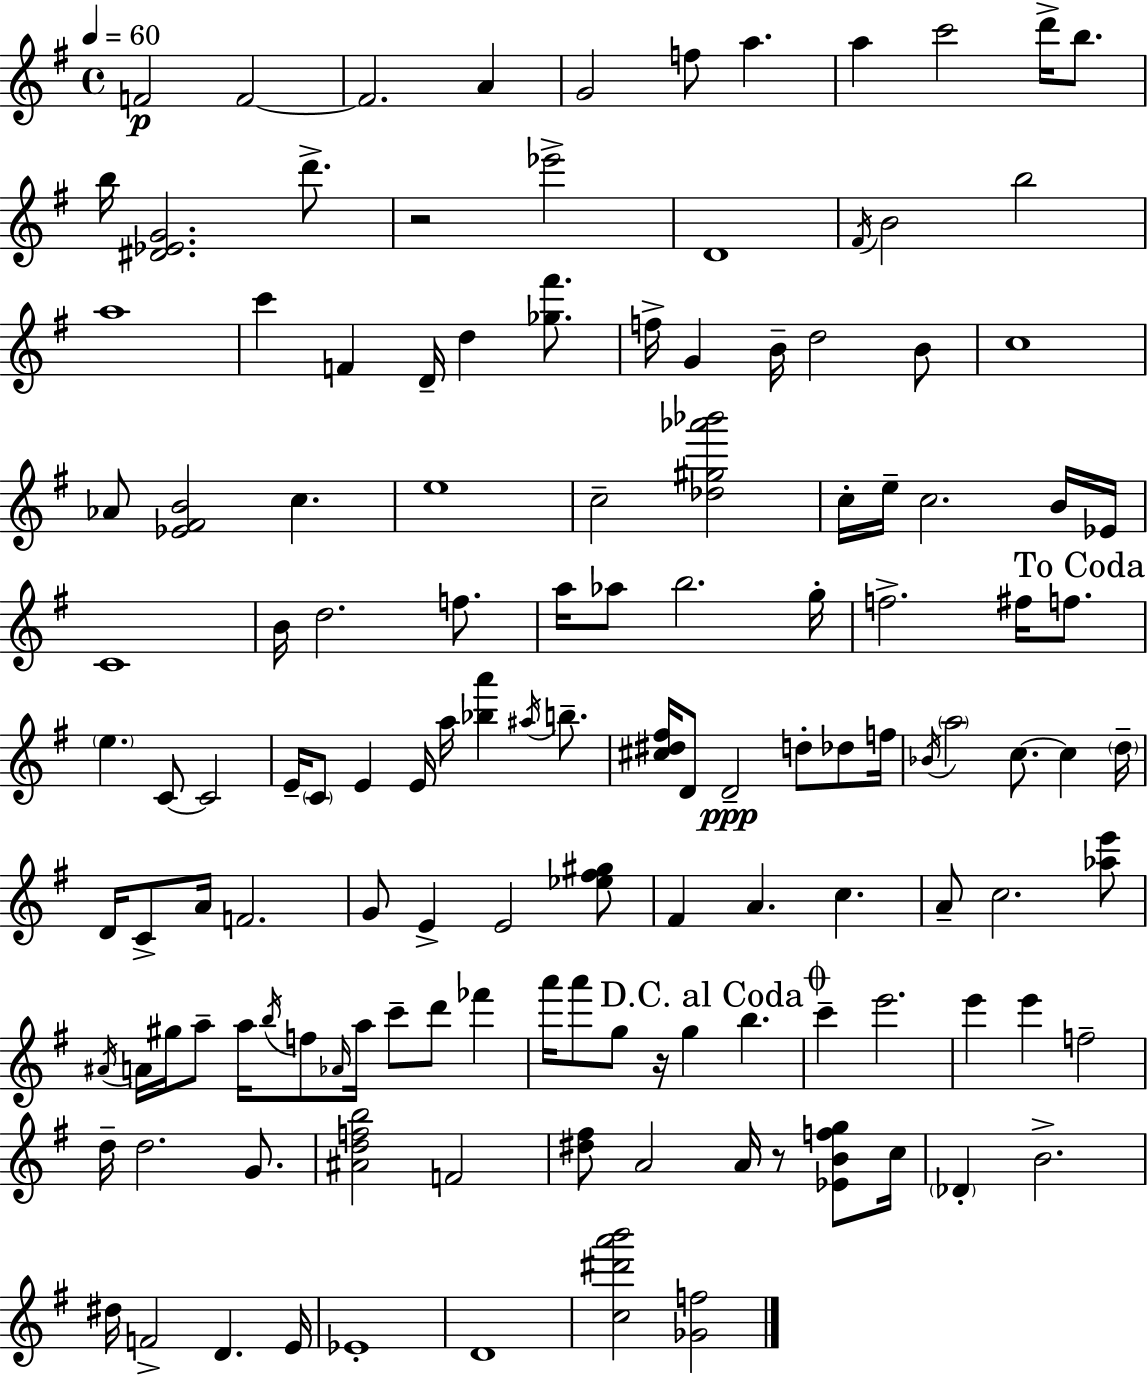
{
  \clef treble
  \time 4/4
  \defaultTimeSignature
  \key g \major
  \tempo 4 = 60
  f'2\p f'2~ | f'2. a'4 | g'2 f''8 a''4. | a''4 c'''2 d'''16-> b''8. | \break b''16 <dis' ees' g'>2. d'''8.-> | r2 ees'''2-> | d'1 | \acciaccatura { fis'16 } b'2 b''2 | \break a''1 | c'''4 f'4 d'16-- d''4 <ges'' fis'''>8. | f''16-> g'4 b'16-- d''2 b'8 | c''1 | \break aes'8 <ees' fis' b'>2 c''4. | e''1 | c''2-- <des'' gis'' aes''' bes'''>2 | c''16-. e''16-- c''2. b'16 ees'16 | \break c'1 | b'16 d''2. f''8. | a''16 aes''8 b''2. g''16-. | f''2.-> fis''16 f''8. | \break \once \override Score.RehearsalMark.break-visibility = #begin-of-line-invisible \once \override Score.RehearsalMark.self-alignment-X = #RIGHT \mark "To Coda" \parenthesize e''4. c'8~ c'2 | e'16-- \parenthesize c'8 e'4 e'16 a''16 <bes'' a'''>4 \acciaccatura { ais''16 } b''8.-- | <cis'' dis'' fis''>16 d'8 d'2--\ppp d''8-. des''8 f''16 | \acciaccatura { bes'16 } \parenthesize a''2 c''8.~ c''4 \parenthesize d''16-- | \break d'16 c'8-> a'16 f'2. | g'8 e'4-> e'2 <ees'' fis'' gis''>8 | fis'4 a'4. c''4. | a'8-- c''2. <aes'' e'''>8 | \break \acciaccatura { ais'16 } a'16 gis''16 a''8-- a''16 \acciaccatura { b''16 } f''8 \grace { aes'16 } a''16 c'''8-- d'''8 fes'''4 | a'''16 a'''8 g''8 r16 g''4 b''4. | \once \override Score.RehearsalMark.break-visibility = #begin-of-line-invisible \once \override Score.RehearsalMark.self-alignment-X = #RIGHT \mark "D.C. al Coda" <>^\markup { \musicglyph "scripts.coda" } c'''4-- e'''2. | e'''4 e'''4 f''2-- | \break d''16-- d''2. g'8. | <ais' d'' f'' b''>2 f'2 | <dis'' fis''>8 a'2 a'16 r8 <ees' b' f'' g''>8 c''16 | \parenthesize des'4-. b'2.-> | \break dis''16 f'2-> d'4. e'16 | ees'1-. | d'1 | <c'' dis''' a''' b'''>2 <ges' f''>2 | \break \bar "|."
}